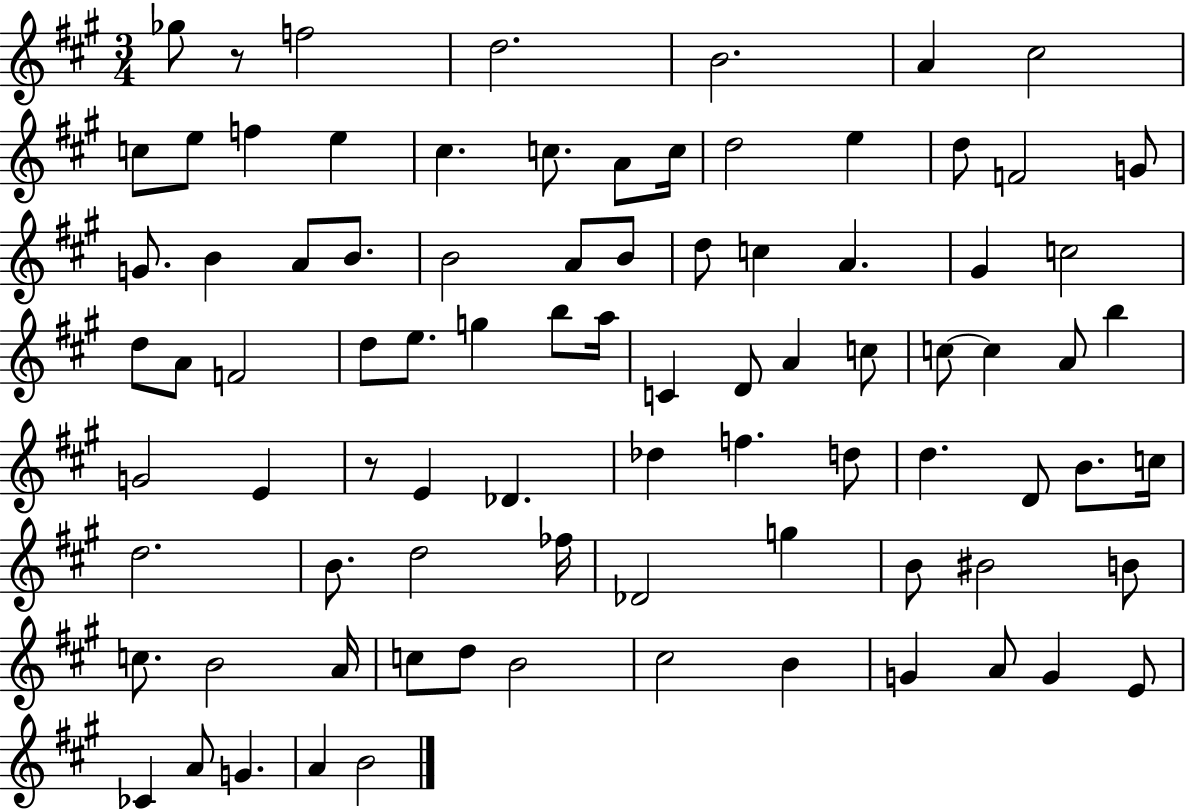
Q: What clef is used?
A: treble